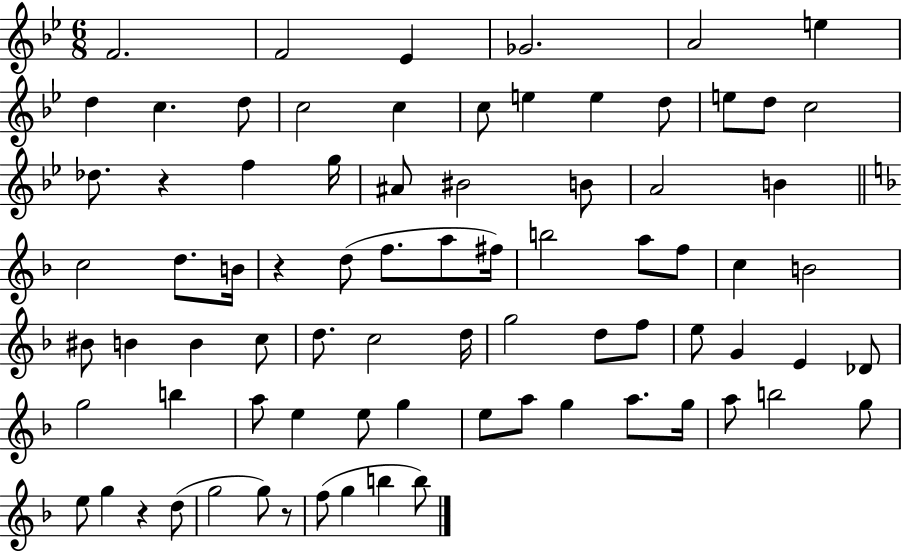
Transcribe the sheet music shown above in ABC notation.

X:1
T:
M:6/8
L:1/8
K:Bb
F6 | F4 E2 | _G6 | A4 =e2 |
d2 c3 d | c4 c2 | c =e2 =e2 d | =e d c4 |
_d3/2 z2 f2 g/2 | ^A ^B4 =B | A4 =B2 ||
K:Dm
c4 d3/2 =B/2 | z2 (d f3/2 a ^f/2) | =b4 a f | c2 =B4 |
^B =B2 =B2 c | d3/2 c4 d/2 | g4 d f | e G2 E2 _D |
g4 =b2 | a e2 e g2 | e a g2 a3/2 g/2 | a =b4 g |
e g2 z2 (d | g4 g) z | (f g2 =b2 =b) |]